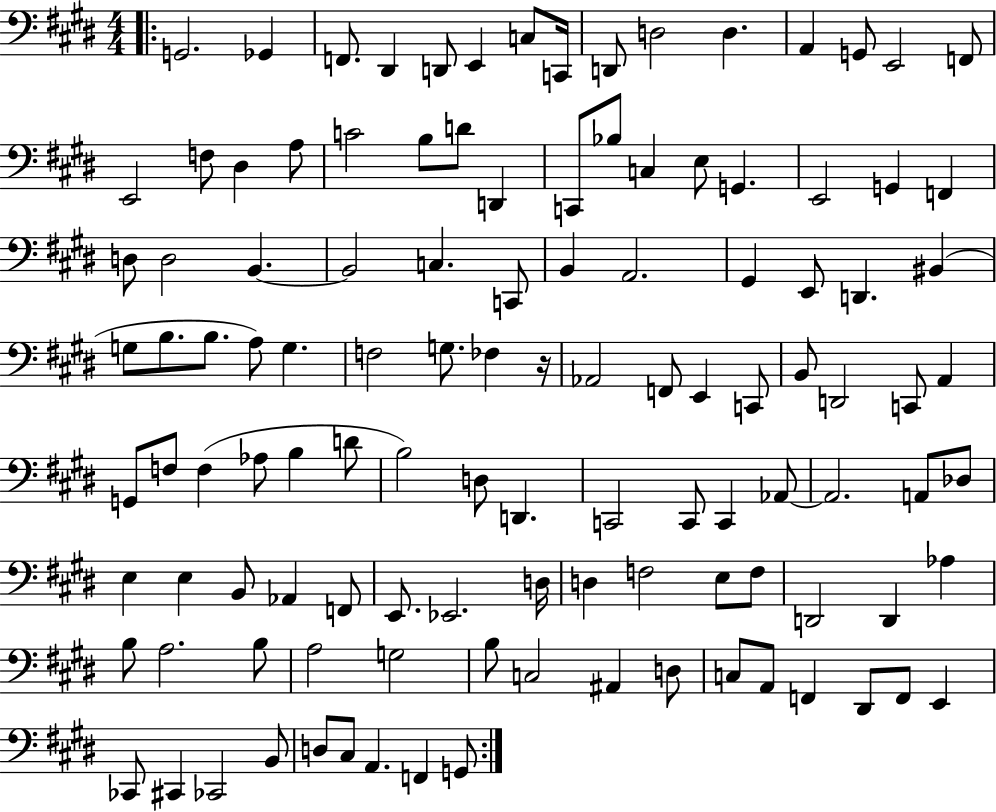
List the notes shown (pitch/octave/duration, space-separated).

G2/h. Gb2/q F2/e. D#2/q D2/e E2/q C3/e C2/s D2/e D3/h D3/q. A2/q G2/e E2/h F2/e E2/h F3/e D#3/q A3/e C4/h B3/e D4/e D2/q C2/e Bb3/e C3/q E3/e G2/q. E2/h G2/q F2/q D3/e D3/h B2/q. B2/h C3/q. C2/e B2/q A2/h. G#2/q E2/e D2/q. B#2/q G3/e B3/e. B3/e. A3/e G3/q. F3/h G3/e. Fb3/q R/s Ab2/h F2/e E2/q C2/e B2/e D2/h C2/e A2/q G2/e F3/e F3/q Ab3/e B3/q D4/e B3/h D3/e D2/q. C2/h C2/e C2/q Ab2/e Ab2/h. A2/e Db3/e E3/q E3/q B2/e Ab2/q F2/e E2/e. Eb2/h. D3/s D3/q F3/h E3/e F3/e D2/h D2/q Ab3/q B3/e A3/h. B3/e A3/h G3/h B3/e C3/h A#2/q D3/e C3/e A2/e F2/q D#2/e F2/e E2/q Cb2/e C#2/q Cb2/h B2/e D3/e C#3/e A2/q. F2/q G2/e